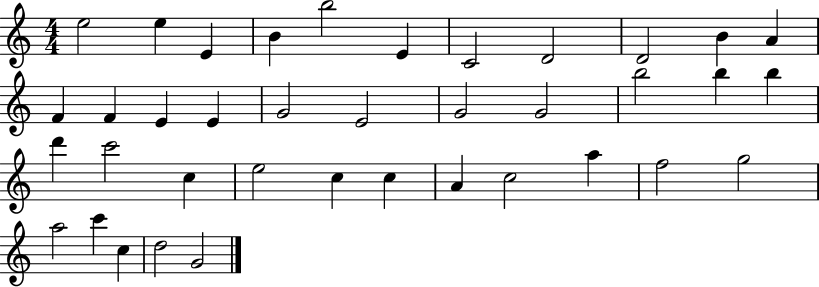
E5/h E5/q E4/q B4/q B5/h E4/q C4/h D4/h D4/h B4/q A4/q F4/q F4/q E4/q E4/q G4/h E4/h G4/h G4/h B5/h B5/q B5/q D6/q C6/h C5/q E5/h C5/q C5/q A4/q C5/h A5/q F5/h G5/h A5/h C6/q C5/q D5/h G4/h